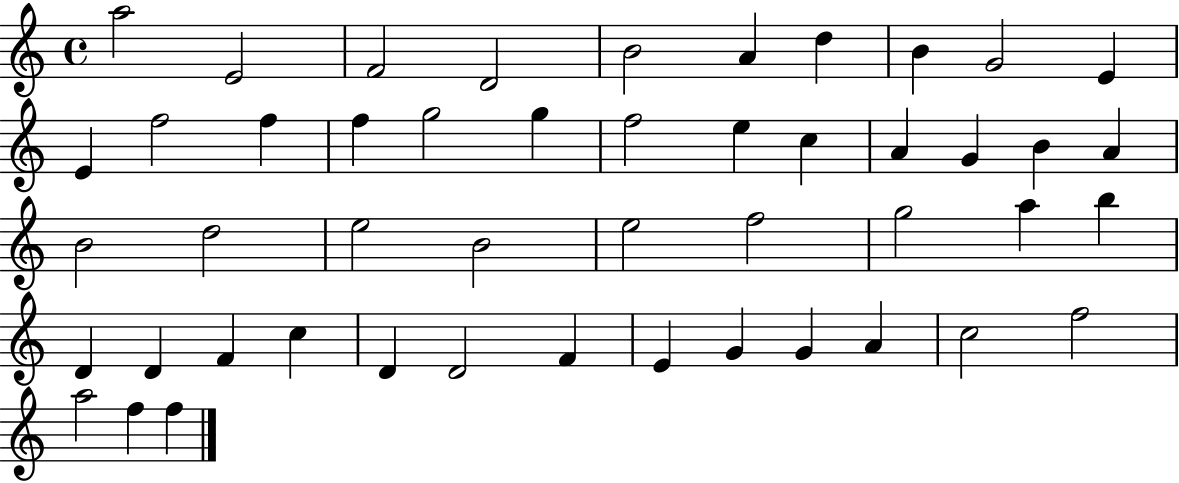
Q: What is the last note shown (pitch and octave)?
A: F5